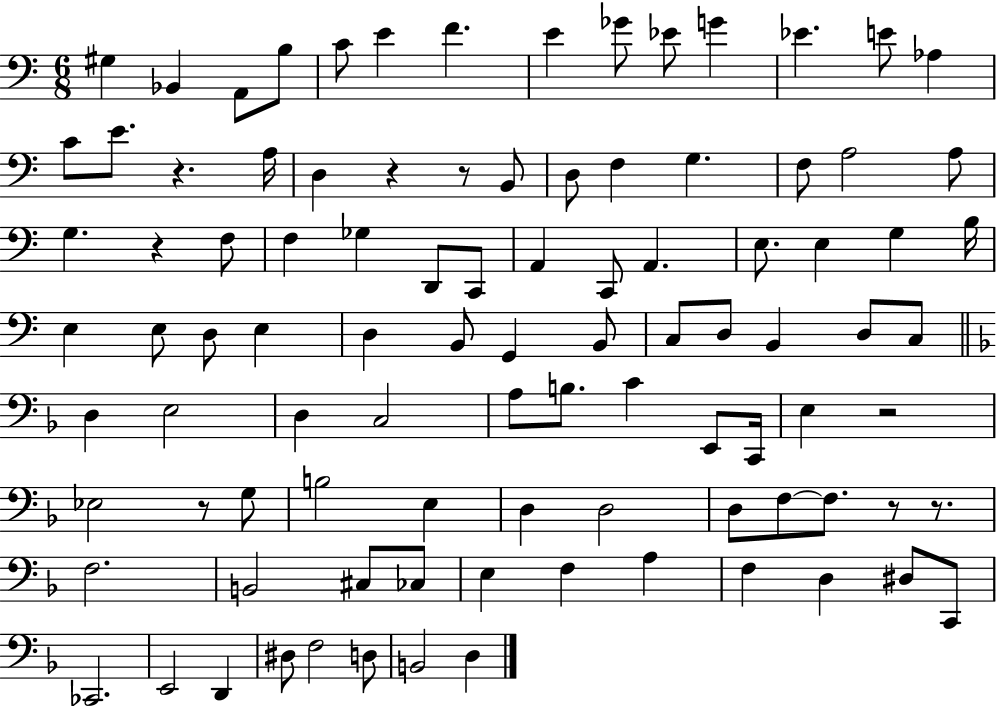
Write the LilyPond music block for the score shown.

{
  \clef bass
  \numericTimeSignature
  \time 6/8
  \key c \major
  gis4 bes,4 a,8 b8 | c'8 e'4 f'4. | e'4 ges'8 ees'8 g'4 | ees'4. e'8 aes4 | \break c'8 e'8. r4. a16 | d4 r4 r8 b,8 | d8 f4 g4. | f8 a2 a8 | \break g4. r4 f8 | f4 ges4 d,8 c,8 | a,4 c,8 a,4. | e8. e4 g4 b16 | \break e4 e8 d8 e4 | d4 b,8 g,4 b,8 | c8 d8 b,4 d8 c8 | \bar "||" \break \key f \major d4 e2 | d4 c2 | a8 b8. c'4 e,8 c,16 | e4 r2 | \break ees2 r8 g8 | b2 e4 | d4 d2 | d8 f8~ f8. r8 r8. | \break f2. | b,2 cis8 ces8 | e4 f4 a4 | f4 d4 dis8 c,8 | \break ces,2. | e,2 d,4 | dis8 f2 d8 | b,2 d4 | \break \bar "|."
}